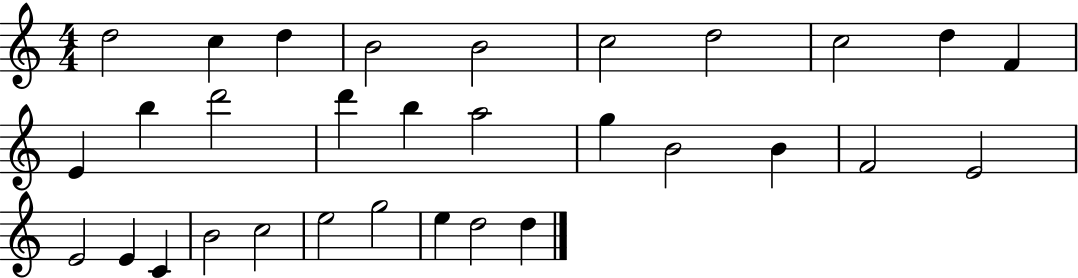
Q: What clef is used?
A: treble